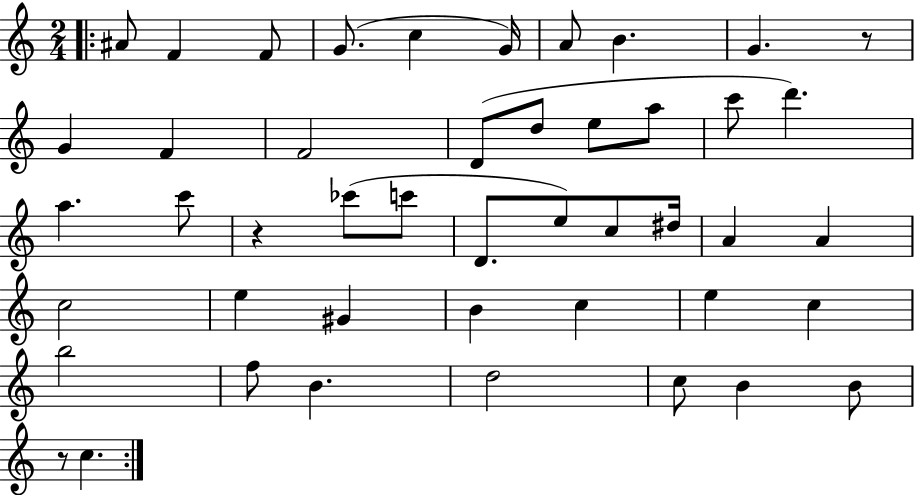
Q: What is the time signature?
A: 2/4